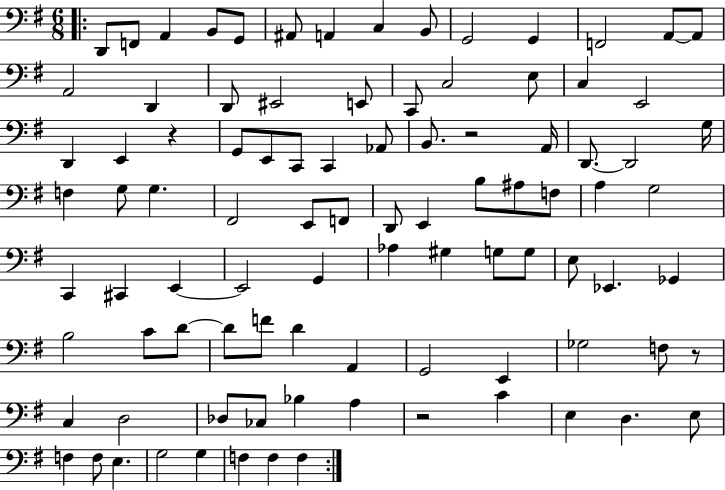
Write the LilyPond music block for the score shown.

{
  \clef bass
  \numericTimeSignature
  \time 6/8
  \key g \major
  \repeat volta 2 { \bar ".|:" d,8 f,8 a,4 b,8 g,8 | ais,8 a,4 c4 b,8 | g,2 g,4 | f,2 a,8~ a,8 | \break a,2 d,4 | d,8 eis,2 e,8 | c,8 c2 e8 | c4 e,2 | \break d,4 e,4 r4 | g,8 e,8 c,8 c,4 aes,8 | b,8. r2 a,16 | d,8.~ d,2 g16 | \break f4 g8 g4. | fis,2 e,8 f,8 | d,8 e,4 b8 ais8 f8 | a4 g2 | \break c,4 cis,4 e,4~ | e,2 g,4 | aes4 gis4 g8 g8 | e8 ees,4. ges,4 | \break b2 c'8 d'8~ | d'8 f'8 d'4 a,4 | g,2 e,4 | ges2 f8 r8 | \break c4 d2 | des8 ces8 bes4 a4 | r2 c'4 | e4 d4. e8 | \break f4 f8 e4. | g2 g4 | f4 f4 f4 | }
}